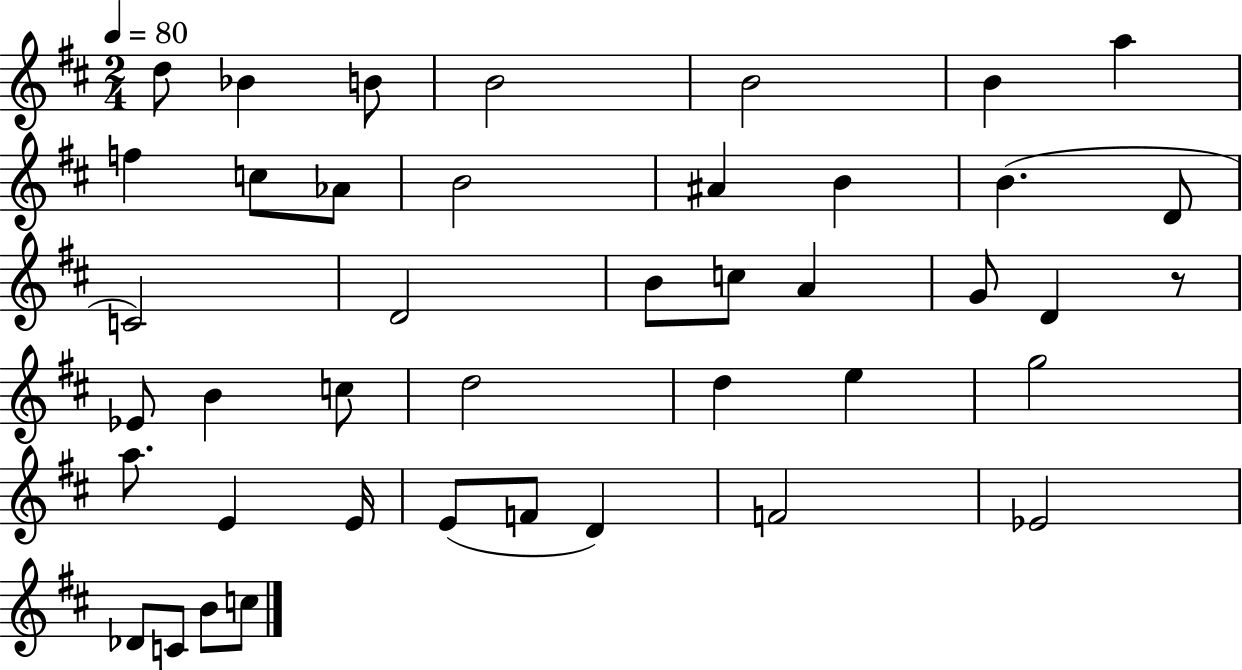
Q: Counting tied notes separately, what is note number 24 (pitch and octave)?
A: B4